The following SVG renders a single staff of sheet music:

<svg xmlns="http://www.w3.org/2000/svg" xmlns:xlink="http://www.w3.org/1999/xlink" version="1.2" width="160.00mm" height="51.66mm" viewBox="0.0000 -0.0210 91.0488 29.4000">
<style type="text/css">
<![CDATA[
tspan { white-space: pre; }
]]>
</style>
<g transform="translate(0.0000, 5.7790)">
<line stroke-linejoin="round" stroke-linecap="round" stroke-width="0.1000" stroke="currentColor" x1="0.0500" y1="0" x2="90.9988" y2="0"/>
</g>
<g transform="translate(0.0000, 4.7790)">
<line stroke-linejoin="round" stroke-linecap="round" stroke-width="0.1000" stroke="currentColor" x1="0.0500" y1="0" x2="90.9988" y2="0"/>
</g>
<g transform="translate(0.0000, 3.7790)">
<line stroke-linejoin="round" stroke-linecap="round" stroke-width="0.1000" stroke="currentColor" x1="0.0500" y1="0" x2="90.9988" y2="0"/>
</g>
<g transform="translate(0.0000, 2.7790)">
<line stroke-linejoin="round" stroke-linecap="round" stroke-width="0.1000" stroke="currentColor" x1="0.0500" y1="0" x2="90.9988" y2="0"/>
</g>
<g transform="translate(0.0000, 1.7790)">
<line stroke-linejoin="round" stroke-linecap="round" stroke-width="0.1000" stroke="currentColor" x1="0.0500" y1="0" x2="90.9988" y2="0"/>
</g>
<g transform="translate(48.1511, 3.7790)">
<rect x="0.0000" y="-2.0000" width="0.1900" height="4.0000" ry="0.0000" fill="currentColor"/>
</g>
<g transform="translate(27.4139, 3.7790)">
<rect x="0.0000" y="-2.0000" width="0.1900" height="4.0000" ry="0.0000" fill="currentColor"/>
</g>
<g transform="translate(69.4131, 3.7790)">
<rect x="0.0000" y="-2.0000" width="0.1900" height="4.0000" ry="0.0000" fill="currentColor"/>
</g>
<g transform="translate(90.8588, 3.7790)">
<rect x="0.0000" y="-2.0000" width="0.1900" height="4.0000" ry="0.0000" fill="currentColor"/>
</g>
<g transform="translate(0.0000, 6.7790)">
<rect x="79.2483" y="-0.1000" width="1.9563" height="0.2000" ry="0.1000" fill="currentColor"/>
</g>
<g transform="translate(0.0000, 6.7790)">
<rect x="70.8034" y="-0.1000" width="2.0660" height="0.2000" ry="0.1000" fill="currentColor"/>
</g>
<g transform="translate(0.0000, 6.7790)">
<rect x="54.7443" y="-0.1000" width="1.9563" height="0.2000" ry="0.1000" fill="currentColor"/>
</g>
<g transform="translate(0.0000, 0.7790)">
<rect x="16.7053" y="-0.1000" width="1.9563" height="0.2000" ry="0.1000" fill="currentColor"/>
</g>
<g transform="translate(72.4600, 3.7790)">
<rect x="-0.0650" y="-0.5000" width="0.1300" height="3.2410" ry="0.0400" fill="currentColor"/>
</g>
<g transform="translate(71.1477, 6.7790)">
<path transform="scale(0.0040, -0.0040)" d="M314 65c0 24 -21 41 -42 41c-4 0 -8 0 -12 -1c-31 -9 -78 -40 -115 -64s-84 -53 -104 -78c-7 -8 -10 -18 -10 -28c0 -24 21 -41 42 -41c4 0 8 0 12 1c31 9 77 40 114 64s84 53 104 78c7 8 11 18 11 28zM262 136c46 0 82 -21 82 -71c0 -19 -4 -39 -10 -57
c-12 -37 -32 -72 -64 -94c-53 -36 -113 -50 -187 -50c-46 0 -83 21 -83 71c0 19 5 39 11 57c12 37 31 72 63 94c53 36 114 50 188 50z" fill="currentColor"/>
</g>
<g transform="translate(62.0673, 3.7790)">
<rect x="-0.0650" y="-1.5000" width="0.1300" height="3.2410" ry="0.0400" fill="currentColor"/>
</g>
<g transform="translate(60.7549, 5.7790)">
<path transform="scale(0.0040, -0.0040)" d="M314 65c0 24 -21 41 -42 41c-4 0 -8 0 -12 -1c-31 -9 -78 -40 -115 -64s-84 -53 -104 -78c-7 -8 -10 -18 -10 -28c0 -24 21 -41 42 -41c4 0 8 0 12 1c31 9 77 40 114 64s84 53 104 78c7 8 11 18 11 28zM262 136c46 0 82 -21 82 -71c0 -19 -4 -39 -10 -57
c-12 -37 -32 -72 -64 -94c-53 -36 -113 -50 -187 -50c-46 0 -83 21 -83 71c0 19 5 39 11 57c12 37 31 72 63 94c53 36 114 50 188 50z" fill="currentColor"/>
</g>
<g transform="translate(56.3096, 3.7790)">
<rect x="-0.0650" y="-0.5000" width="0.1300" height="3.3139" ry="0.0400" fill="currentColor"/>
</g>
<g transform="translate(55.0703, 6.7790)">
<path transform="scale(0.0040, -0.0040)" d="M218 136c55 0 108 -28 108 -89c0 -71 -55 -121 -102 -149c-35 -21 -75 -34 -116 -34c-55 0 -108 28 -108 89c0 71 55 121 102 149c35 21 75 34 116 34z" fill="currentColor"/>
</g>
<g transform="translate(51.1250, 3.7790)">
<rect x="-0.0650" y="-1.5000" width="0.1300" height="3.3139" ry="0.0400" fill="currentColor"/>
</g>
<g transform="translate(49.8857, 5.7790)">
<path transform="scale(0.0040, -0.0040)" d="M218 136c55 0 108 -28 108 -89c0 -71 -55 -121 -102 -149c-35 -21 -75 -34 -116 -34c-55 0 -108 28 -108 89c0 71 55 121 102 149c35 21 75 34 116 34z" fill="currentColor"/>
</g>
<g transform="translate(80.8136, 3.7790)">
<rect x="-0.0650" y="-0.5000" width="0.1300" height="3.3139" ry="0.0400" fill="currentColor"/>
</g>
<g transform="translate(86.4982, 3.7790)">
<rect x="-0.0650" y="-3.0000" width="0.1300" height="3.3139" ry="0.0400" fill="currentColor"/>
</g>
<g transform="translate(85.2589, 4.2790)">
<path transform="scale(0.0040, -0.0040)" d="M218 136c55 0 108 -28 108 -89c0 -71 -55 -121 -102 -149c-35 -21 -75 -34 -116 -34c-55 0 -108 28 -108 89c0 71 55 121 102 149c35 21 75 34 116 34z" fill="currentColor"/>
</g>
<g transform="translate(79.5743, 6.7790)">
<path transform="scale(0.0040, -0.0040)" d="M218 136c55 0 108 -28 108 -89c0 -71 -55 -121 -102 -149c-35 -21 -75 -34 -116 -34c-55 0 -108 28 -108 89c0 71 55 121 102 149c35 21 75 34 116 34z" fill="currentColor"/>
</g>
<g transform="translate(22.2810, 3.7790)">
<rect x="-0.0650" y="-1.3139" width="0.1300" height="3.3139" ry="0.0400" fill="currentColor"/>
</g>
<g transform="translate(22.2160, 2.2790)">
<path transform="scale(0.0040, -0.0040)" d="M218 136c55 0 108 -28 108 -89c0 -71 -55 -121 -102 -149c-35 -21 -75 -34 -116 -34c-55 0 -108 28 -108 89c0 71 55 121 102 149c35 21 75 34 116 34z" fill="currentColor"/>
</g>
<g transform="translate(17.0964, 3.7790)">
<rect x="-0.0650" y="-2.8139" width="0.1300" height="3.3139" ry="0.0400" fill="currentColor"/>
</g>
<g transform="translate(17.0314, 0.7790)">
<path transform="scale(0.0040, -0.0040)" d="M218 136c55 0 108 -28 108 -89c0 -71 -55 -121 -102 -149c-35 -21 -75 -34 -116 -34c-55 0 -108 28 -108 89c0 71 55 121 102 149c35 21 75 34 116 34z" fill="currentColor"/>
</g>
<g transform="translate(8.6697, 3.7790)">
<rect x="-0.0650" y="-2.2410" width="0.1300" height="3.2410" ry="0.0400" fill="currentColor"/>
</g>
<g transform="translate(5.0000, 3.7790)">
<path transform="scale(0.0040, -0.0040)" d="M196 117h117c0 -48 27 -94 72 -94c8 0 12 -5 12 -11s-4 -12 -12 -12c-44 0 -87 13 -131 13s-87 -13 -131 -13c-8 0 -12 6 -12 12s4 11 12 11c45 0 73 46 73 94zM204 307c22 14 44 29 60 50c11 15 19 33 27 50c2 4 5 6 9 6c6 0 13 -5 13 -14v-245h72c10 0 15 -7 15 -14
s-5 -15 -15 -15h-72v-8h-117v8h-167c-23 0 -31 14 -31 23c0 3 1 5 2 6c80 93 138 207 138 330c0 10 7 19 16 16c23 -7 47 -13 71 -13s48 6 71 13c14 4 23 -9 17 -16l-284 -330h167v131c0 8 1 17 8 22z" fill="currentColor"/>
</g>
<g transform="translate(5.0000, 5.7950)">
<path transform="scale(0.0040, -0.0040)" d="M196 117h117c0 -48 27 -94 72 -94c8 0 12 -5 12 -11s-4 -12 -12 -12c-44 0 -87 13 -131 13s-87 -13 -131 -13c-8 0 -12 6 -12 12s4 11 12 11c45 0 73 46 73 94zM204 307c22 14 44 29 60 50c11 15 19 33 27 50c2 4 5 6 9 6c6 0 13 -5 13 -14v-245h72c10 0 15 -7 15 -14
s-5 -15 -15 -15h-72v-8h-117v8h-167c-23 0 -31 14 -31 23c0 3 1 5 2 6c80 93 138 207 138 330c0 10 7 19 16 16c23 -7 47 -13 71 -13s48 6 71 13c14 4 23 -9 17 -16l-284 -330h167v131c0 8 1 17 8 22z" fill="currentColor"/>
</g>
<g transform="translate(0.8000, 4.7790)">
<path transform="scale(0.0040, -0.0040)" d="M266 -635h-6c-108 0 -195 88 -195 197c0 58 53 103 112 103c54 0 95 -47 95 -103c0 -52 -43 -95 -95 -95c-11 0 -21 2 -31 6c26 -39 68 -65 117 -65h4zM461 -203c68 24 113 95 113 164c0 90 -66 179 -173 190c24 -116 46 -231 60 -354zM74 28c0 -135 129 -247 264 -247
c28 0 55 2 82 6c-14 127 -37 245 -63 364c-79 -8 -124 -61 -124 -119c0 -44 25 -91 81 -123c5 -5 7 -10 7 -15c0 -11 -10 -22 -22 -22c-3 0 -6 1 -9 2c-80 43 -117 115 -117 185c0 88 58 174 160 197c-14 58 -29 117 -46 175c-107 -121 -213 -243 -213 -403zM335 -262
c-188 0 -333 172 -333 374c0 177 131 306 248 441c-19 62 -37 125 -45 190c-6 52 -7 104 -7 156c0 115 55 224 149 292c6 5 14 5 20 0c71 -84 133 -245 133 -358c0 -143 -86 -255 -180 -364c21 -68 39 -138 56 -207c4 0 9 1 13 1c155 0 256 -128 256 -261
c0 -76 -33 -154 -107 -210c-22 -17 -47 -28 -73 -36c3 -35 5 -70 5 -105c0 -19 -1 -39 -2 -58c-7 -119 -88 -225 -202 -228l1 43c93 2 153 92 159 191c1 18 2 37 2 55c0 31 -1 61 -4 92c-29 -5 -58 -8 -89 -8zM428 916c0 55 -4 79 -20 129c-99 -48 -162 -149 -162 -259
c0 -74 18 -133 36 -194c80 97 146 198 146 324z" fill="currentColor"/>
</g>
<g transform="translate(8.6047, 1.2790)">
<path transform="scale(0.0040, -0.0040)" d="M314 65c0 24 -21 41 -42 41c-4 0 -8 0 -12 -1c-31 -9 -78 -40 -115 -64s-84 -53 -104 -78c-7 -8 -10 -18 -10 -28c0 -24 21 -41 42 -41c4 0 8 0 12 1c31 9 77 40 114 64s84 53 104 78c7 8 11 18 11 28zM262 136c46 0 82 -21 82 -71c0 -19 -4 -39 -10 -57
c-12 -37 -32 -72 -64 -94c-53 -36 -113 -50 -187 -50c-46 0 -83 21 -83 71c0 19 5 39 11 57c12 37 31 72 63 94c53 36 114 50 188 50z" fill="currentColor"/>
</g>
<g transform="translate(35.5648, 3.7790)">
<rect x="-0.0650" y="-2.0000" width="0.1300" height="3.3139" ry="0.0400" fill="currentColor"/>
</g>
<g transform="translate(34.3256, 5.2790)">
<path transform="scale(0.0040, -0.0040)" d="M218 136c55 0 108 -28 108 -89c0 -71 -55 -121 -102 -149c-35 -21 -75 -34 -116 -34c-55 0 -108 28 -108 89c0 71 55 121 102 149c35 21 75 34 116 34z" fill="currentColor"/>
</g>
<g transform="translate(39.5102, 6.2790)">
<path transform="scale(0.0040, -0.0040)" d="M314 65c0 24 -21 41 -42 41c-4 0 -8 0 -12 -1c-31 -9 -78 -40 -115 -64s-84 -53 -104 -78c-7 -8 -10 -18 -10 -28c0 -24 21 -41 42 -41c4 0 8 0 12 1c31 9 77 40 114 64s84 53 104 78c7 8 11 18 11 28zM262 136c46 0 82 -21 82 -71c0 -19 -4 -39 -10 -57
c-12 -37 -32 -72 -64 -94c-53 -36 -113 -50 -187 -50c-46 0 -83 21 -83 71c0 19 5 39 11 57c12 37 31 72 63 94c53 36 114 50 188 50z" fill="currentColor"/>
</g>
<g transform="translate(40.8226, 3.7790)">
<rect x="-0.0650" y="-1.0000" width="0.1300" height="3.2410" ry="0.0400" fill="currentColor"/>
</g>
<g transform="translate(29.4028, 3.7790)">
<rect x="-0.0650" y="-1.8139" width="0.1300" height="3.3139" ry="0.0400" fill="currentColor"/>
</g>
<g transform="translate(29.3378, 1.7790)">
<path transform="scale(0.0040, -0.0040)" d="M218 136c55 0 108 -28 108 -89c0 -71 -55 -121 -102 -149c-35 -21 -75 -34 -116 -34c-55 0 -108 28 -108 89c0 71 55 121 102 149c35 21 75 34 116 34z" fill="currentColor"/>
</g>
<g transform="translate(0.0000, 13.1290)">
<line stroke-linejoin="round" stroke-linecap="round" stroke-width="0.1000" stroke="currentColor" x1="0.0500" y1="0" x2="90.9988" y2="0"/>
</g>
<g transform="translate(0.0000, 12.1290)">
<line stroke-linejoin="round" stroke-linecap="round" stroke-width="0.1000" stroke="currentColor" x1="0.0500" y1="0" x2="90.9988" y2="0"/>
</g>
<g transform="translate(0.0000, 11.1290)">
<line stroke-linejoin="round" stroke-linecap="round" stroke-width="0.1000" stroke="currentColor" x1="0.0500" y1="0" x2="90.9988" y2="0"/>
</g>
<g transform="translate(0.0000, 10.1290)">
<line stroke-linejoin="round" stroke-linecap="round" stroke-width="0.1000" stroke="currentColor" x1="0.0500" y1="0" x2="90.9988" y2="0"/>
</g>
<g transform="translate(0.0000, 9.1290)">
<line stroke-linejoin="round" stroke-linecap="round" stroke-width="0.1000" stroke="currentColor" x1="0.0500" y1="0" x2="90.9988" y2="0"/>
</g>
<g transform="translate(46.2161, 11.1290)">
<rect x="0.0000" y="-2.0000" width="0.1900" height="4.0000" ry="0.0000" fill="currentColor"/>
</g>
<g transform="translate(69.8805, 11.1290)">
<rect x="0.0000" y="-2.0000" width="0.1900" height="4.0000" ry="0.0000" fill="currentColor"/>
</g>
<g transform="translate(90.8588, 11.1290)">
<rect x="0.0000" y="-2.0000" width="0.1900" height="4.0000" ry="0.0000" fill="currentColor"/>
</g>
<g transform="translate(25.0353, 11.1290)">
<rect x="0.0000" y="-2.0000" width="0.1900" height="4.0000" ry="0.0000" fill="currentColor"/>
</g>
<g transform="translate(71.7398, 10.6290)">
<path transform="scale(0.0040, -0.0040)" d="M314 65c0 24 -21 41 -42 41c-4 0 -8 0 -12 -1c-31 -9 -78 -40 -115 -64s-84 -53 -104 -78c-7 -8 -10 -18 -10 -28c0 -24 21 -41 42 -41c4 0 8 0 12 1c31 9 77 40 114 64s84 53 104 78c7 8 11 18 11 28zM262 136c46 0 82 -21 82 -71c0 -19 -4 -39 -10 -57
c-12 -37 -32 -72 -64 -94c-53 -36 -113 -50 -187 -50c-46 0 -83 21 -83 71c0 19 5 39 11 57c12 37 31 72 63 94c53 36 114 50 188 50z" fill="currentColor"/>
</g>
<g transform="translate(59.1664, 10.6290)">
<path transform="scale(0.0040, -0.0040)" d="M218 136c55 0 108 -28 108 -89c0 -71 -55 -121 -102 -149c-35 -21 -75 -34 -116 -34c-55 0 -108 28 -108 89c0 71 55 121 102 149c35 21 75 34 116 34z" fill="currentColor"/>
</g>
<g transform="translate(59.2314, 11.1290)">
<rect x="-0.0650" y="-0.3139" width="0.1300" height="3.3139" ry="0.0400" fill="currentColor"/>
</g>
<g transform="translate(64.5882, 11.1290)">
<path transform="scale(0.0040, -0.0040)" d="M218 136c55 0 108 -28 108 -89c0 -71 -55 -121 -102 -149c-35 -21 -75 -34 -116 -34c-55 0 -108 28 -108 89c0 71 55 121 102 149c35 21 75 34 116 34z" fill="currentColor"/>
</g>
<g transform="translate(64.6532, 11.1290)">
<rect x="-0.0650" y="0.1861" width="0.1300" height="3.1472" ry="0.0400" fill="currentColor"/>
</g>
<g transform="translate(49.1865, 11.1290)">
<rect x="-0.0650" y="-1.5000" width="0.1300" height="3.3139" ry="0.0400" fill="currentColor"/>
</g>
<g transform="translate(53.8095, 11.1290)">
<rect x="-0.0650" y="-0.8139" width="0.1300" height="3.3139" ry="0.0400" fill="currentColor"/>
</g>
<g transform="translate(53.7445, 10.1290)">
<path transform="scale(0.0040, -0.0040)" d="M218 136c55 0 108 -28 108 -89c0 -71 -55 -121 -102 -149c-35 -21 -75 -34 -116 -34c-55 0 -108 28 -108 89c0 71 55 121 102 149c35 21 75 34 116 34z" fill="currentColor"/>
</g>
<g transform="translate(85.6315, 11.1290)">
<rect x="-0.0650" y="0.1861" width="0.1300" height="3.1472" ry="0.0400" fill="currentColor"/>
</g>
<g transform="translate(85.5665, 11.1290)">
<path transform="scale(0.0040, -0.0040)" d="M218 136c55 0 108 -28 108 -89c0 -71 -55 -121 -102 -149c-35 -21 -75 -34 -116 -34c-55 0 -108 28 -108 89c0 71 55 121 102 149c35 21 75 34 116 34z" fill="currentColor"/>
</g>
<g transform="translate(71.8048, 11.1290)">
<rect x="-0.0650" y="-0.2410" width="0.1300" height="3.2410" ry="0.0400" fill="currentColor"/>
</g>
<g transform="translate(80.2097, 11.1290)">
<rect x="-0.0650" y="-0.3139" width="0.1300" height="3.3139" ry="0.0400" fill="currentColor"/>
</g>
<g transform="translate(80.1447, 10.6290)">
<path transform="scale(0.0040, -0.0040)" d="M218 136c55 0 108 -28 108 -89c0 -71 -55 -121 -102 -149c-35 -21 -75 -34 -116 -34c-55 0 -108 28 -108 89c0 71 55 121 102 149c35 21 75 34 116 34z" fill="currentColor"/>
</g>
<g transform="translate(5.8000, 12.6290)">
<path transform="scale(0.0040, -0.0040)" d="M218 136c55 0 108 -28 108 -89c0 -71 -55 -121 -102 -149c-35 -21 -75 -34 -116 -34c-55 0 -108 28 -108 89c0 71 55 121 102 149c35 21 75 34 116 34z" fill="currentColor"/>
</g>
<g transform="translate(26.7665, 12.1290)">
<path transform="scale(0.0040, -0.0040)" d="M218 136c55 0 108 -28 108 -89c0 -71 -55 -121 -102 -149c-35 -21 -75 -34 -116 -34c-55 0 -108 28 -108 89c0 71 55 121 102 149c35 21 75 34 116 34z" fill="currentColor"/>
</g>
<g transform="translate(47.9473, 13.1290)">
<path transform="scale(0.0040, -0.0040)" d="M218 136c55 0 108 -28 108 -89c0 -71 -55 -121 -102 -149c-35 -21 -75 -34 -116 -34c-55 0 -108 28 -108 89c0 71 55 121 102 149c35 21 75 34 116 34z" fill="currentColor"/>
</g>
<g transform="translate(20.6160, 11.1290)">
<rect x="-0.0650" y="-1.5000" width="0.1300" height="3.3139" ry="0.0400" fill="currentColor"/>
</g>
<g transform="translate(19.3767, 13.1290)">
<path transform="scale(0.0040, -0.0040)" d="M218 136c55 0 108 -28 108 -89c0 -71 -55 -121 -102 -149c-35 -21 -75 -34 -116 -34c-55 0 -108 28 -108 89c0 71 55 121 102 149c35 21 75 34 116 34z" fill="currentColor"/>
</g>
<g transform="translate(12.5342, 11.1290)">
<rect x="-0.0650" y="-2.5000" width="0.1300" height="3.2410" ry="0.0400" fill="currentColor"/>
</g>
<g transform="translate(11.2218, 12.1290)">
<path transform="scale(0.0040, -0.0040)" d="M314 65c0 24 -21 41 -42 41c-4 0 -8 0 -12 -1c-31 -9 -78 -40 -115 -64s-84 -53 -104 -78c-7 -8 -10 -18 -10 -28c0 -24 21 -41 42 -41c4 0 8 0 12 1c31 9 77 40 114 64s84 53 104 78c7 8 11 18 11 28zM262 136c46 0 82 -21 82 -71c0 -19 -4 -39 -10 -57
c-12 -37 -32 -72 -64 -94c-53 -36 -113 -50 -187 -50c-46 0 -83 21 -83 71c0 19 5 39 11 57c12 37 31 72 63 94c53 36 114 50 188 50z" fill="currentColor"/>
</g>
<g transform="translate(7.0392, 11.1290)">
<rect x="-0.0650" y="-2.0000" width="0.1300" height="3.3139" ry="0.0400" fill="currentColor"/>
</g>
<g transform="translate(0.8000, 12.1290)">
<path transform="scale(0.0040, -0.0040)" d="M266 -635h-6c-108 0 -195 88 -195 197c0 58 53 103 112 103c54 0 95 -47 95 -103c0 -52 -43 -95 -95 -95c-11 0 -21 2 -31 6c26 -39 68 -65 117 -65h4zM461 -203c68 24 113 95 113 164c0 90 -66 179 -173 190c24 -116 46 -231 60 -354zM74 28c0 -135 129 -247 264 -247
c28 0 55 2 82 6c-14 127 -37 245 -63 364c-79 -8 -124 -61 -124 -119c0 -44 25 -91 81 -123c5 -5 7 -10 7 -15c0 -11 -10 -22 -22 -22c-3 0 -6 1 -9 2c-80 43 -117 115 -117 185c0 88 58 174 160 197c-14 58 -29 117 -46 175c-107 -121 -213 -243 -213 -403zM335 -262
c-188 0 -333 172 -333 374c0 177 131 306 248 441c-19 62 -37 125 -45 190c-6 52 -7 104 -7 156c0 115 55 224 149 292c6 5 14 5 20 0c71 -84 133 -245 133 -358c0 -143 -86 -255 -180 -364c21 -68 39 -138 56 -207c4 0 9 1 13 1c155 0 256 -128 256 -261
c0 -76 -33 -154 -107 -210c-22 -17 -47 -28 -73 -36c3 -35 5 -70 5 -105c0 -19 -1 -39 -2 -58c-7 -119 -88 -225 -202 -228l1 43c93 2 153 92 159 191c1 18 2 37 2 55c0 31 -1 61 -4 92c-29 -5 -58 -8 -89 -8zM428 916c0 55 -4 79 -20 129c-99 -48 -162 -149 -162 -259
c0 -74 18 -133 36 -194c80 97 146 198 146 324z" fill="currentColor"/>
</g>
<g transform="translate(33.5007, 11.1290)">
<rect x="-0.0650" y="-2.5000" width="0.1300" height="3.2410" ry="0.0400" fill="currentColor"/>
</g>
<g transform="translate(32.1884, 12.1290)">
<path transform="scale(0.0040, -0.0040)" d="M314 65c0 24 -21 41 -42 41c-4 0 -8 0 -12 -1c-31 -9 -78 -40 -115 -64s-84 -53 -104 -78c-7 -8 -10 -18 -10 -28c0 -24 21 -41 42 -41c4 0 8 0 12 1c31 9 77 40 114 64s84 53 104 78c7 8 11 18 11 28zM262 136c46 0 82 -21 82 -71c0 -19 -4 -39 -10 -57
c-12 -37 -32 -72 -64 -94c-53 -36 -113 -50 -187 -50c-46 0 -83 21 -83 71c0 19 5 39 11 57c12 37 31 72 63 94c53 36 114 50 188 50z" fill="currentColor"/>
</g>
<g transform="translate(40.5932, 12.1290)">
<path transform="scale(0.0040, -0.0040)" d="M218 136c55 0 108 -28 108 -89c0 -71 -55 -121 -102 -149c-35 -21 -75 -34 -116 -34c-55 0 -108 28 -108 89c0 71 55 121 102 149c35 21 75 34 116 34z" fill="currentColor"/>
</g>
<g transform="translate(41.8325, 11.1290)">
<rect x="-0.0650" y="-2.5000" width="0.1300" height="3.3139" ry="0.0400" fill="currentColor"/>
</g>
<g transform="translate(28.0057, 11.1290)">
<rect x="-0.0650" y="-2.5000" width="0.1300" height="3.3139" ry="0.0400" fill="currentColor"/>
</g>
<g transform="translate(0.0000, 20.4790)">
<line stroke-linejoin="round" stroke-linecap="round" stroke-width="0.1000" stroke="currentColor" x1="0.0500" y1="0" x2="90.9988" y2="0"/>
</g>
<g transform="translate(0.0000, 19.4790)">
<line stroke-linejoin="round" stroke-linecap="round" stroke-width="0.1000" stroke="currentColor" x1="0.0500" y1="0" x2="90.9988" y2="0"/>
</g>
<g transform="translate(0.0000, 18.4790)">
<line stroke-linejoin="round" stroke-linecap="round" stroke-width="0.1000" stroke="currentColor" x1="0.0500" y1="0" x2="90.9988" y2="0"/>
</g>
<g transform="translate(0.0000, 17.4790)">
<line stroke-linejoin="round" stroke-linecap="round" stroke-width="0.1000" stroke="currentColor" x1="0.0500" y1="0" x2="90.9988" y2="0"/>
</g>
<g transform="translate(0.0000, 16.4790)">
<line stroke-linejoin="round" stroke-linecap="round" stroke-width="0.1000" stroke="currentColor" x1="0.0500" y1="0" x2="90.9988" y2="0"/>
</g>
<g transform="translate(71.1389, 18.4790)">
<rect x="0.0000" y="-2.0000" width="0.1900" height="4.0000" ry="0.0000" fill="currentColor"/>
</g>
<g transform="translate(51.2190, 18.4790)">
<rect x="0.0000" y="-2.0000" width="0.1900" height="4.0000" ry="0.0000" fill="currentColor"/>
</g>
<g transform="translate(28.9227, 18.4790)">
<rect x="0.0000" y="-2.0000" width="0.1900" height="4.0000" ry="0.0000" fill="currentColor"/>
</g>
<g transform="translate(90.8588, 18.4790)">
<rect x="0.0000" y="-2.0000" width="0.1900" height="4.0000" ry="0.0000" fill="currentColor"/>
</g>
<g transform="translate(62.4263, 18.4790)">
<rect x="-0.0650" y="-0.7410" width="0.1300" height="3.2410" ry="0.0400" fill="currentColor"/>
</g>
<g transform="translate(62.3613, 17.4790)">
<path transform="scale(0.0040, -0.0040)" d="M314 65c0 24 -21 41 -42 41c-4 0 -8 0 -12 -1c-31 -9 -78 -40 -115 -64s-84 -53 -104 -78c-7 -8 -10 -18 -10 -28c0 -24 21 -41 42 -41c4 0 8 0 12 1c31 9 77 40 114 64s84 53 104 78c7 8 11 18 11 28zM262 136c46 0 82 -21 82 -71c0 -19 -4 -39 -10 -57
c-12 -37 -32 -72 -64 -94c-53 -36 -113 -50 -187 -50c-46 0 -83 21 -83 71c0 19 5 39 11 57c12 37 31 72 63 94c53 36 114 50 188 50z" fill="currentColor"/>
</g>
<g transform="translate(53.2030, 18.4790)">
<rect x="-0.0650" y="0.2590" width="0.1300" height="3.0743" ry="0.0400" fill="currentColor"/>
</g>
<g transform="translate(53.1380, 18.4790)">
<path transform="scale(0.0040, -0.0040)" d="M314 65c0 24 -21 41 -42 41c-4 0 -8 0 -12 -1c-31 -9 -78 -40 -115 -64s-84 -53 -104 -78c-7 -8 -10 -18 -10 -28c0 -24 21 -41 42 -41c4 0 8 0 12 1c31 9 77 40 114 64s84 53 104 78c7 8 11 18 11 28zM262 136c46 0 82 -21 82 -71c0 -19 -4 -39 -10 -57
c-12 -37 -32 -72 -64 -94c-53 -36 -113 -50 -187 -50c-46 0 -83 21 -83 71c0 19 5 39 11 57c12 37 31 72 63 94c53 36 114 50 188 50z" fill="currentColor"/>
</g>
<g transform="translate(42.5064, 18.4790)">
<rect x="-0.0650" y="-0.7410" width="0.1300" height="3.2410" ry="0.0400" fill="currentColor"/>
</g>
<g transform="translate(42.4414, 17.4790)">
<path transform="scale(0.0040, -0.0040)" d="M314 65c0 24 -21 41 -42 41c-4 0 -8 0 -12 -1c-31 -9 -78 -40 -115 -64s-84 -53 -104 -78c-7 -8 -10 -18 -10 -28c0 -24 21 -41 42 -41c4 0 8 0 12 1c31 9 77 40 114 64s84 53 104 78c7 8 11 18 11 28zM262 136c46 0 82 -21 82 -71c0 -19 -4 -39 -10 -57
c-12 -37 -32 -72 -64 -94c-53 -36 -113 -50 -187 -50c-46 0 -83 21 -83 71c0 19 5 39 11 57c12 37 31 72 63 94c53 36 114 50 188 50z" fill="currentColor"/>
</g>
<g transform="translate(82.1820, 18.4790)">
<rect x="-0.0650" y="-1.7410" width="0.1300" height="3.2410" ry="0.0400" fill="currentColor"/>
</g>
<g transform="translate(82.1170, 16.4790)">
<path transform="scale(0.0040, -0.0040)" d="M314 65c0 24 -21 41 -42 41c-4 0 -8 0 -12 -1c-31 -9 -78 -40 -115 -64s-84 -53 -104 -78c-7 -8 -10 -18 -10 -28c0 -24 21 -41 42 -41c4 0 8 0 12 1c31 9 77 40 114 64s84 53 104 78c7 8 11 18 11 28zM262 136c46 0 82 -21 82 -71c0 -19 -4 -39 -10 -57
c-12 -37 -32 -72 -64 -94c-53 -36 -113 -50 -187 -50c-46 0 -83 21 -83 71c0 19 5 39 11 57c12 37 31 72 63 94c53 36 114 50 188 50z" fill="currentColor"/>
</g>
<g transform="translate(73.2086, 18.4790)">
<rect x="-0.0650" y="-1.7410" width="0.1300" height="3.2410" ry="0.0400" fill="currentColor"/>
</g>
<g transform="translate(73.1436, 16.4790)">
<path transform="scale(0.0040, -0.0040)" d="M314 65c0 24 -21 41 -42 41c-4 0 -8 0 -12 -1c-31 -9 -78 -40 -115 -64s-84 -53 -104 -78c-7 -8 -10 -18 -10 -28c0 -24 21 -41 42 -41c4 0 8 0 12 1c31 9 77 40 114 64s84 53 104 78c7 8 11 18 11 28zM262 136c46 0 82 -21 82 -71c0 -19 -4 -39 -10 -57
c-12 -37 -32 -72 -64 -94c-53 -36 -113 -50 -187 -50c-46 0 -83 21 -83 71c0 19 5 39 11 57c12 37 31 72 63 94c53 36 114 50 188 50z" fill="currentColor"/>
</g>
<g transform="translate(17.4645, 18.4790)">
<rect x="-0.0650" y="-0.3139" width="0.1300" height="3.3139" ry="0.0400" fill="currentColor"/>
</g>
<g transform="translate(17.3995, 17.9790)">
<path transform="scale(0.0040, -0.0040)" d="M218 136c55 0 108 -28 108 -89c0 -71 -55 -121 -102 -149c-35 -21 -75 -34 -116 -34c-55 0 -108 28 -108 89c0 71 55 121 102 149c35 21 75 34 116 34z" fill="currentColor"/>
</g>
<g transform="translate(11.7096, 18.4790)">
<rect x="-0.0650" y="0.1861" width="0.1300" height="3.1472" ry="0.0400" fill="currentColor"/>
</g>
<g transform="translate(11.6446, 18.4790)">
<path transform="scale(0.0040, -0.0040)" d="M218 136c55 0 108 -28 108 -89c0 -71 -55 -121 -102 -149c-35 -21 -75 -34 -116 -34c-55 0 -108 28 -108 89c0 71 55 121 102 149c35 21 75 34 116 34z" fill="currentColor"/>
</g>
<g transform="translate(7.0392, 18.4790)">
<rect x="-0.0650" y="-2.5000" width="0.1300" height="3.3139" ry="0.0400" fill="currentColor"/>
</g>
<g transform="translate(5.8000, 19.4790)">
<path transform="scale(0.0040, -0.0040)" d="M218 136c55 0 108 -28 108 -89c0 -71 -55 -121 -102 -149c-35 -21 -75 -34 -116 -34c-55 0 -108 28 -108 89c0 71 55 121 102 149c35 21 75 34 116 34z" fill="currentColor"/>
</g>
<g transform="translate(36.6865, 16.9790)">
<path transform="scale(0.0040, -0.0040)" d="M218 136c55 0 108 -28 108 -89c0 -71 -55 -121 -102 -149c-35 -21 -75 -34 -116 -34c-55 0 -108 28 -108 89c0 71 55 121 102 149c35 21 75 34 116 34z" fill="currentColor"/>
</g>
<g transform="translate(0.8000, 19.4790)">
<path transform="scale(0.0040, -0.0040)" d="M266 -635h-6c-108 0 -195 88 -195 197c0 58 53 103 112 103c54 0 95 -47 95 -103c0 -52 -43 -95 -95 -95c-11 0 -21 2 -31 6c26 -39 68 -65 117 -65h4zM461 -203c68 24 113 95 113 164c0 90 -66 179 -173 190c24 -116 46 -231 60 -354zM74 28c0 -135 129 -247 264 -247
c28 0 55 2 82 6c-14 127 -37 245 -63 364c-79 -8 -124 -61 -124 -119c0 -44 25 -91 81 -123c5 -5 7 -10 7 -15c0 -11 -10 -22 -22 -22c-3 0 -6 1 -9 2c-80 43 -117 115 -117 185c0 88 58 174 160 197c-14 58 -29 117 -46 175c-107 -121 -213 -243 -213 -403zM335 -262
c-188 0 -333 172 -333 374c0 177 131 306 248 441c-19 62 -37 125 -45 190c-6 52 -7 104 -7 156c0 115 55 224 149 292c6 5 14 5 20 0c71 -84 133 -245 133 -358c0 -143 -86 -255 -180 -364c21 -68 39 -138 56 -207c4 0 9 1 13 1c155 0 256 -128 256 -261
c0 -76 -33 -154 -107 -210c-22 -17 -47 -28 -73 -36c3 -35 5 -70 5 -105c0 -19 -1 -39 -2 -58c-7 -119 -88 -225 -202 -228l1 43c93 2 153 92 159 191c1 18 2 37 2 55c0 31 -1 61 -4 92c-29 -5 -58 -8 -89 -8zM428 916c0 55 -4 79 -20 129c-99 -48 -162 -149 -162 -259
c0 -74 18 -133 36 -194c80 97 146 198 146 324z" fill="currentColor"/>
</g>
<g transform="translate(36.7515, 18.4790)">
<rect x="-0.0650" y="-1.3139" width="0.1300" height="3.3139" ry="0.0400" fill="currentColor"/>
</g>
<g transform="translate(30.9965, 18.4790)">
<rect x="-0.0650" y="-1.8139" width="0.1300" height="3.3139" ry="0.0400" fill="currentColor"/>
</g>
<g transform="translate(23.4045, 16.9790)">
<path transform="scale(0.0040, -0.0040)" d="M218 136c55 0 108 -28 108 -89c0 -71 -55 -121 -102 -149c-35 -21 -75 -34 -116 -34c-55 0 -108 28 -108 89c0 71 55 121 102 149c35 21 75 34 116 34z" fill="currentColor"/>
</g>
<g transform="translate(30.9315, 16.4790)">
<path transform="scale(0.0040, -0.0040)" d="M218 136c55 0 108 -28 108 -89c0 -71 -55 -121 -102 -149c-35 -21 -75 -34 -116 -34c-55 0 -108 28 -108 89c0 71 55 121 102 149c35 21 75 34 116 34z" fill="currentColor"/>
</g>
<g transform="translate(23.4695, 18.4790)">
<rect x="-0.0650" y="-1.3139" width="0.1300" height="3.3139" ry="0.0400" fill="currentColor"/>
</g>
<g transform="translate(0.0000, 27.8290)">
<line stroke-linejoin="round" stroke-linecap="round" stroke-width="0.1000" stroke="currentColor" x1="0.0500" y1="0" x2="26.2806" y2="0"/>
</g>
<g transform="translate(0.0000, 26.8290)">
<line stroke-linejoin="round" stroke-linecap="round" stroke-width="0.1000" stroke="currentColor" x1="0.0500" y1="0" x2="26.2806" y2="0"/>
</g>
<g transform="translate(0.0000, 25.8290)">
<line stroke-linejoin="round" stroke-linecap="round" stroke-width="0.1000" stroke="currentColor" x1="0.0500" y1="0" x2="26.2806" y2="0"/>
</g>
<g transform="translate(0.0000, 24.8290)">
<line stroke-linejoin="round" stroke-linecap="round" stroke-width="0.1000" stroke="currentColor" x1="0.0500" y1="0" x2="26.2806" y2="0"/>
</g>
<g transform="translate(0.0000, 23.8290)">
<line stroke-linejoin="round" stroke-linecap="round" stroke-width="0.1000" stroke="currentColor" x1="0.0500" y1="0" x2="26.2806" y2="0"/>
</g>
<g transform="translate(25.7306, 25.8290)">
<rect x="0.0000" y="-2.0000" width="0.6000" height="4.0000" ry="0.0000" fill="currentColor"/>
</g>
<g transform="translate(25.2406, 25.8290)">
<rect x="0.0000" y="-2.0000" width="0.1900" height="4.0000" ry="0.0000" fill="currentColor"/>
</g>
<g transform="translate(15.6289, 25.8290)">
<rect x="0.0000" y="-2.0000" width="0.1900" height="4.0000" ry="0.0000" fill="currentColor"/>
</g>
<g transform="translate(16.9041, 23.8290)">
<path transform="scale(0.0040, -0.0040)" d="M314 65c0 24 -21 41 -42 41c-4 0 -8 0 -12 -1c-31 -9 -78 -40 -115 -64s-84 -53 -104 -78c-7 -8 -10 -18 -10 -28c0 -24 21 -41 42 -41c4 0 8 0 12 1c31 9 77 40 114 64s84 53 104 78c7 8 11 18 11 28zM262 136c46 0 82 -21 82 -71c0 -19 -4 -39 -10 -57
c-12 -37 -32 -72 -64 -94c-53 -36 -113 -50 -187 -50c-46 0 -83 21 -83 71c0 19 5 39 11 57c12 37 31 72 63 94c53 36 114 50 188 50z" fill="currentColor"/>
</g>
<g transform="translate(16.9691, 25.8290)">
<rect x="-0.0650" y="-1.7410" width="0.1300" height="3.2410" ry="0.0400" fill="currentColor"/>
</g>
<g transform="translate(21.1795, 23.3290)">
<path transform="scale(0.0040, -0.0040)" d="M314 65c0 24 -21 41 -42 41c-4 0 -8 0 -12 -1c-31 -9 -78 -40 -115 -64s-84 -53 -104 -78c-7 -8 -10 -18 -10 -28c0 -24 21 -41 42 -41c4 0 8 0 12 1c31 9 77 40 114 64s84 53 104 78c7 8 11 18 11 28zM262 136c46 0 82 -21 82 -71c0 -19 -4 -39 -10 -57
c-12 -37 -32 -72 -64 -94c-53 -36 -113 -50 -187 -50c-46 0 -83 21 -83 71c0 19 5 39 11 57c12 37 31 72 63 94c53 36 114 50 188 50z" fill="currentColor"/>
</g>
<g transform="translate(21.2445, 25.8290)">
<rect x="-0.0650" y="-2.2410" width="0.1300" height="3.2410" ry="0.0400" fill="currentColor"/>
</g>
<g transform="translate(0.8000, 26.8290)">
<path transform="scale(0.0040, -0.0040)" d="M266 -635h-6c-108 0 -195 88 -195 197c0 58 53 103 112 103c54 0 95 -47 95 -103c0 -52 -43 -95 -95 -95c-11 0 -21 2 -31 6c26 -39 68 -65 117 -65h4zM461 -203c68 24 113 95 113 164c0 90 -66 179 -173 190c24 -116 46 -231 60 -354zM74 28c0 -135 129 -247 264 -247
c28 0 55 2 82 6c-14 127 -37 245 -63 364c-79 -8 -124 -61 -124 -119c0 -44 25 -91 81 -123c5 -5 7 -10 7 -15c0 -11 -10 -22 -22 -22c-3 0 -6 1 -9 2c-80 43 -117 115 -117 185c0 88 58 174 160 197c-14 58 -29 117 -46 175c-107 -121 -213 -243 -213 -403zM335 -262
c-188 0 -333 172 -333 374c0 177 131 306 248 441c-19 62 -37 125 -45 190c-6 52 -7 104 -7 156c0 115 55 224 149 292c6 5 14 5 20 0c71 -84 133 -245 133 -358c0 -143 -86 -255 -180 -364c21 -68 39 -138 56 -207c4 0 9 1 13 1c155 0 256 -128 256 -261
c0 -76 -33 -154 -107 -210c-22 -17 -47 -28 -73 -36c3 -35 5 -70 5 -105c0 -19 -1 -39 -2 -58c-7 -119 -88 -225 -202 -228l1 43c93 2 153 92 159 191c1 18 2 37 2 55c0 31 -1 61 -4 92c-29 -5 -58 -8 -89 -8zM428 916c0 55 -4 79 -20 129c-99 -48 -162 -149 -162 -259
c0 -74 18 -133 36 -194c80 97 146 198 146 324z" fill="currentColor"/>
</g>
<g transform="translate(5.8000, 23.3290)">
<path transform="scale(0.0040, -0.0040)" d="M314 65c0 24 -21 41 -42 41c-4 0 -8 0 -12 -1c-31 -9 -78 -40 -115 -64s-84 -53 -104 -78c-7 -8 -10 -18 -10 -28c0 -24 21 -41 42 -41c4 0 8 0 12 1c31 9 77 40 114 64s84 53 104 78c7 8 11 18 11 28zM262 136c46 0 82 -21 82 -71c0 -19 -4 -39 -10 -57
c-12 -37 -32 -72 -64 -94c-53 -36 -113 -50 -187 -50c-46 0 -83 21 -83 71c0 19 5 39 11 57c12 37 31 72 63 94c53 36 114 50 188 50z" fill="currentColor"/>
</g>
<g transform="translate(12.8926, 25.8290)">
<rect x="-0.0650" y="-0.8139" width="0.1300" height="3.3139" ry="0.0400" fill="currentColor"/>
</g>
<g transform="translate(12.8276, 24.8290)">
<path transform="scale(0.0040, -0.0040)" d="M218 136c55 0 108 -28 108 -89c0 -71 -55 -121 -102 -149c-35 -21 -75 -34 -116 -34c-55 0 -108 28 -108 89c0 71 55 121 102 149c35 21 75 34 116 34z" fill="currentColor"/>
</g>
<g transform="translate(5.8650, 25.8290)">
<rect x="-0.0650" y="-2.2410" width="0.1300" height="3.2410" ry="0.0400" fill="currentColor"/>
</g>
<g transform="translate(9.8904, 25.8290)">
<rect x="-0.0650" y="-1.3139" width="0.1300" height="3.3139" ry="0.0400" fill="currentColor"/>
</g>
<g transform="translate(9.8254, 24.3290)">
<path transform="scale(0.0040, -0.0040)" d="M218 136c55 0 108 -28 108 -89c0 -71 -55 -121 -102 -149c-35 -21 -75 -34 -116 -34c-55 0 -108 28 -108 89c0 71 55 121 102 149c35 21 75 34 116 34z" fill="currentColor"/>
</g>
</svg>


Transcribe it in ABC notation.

X:1
T:
M:4/4
L:1/8
K:C
g4 a2 e2 | f2 F2 D4 | E2 C2 E4 | C4 C2 A2 |
F2 G4 E2 | G2 G4 G2 | E2 d2 c2 B2 | c4 c2 B2 |
G2 B2 c2 e2 | f2 e2 d4 | B4 d4 | f4 f4 |
g4 e2 d2 | f4 g4 |]